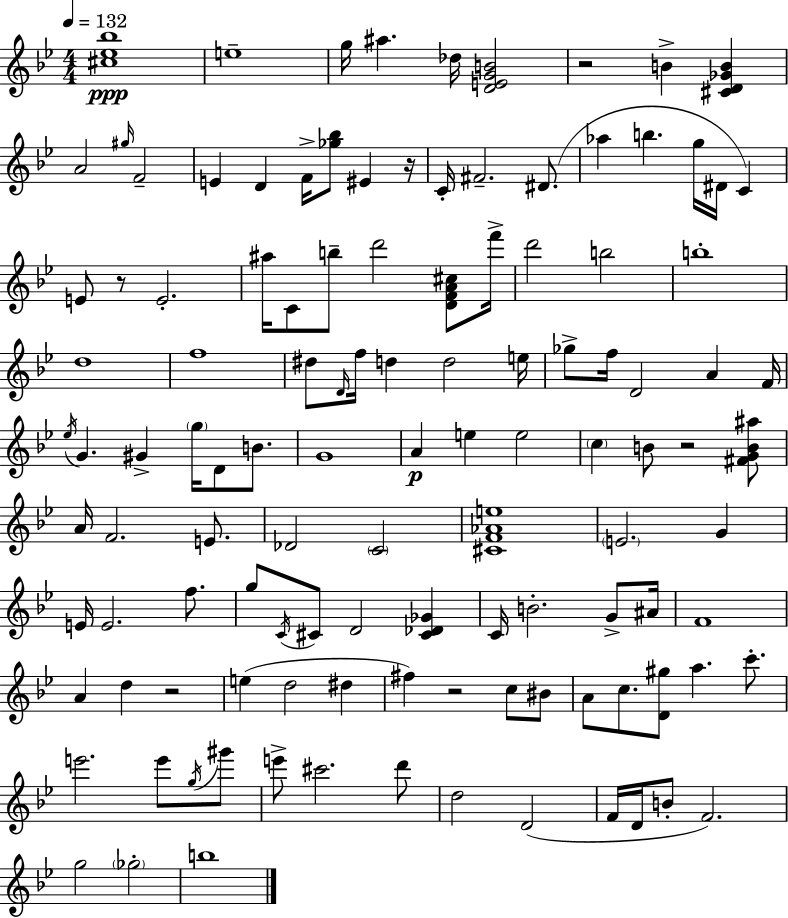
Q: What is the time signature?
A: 4/4